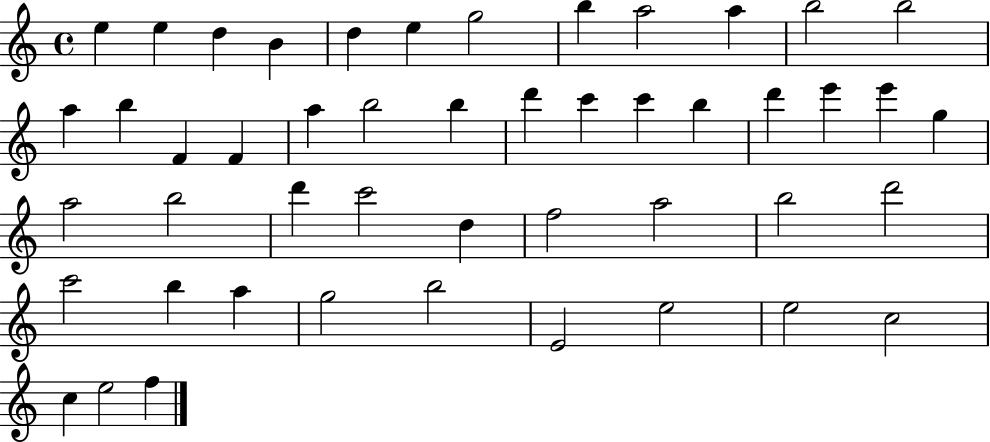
{
  \clef treble
  \time 4/4
  \defaultTimeSignature
  \key c \major
  e''4 e''4 d''4 b'4 | d''4 e''4 g''2 | b''4 a''2 a''4 | b''2 b''2 | \break a''4 b''4 f'4 f'4 | a''4 b''2 b''4 | d'''4 c'''4 c'''4 b''4 | d'''4 e'''4 e'''4 g''4 | \break a''2 b''2 | d'''4 c'''2 d''4 | f''2 a''2 | b''2 d'''2 | \break c'''2 b''4 a''4 | g''2 b''2 | e'2 e''2 | e''2 c''2 | \break c''4 e''2 f''4 | \bar "|."
}